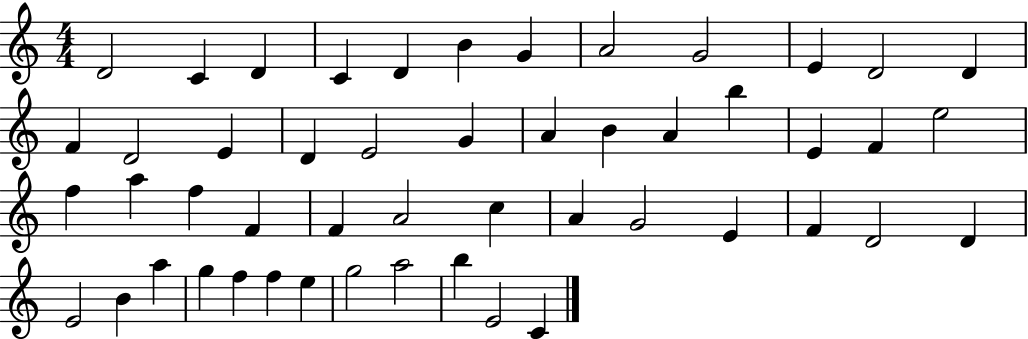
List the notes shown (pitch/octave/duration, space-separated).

D4/h C4/q D4/q C4/q D4/q B4/q G4/q A4/h G4/h E4/q D4/h D4/q F4/q D4/h E4/q D4/q E4/h G4/q A4/q B4/q A4/q B5/q E4/q F4/q E5/h F5/q A5/q F5/q F4/q F4/q A4/h C5/q A4/q G4/h E4/q F4/q D4/h D4/q E4/h B4/q A5/q G5/q F5/q F5/q E5/q G5/h A5/h B5/q E4/h C4/q